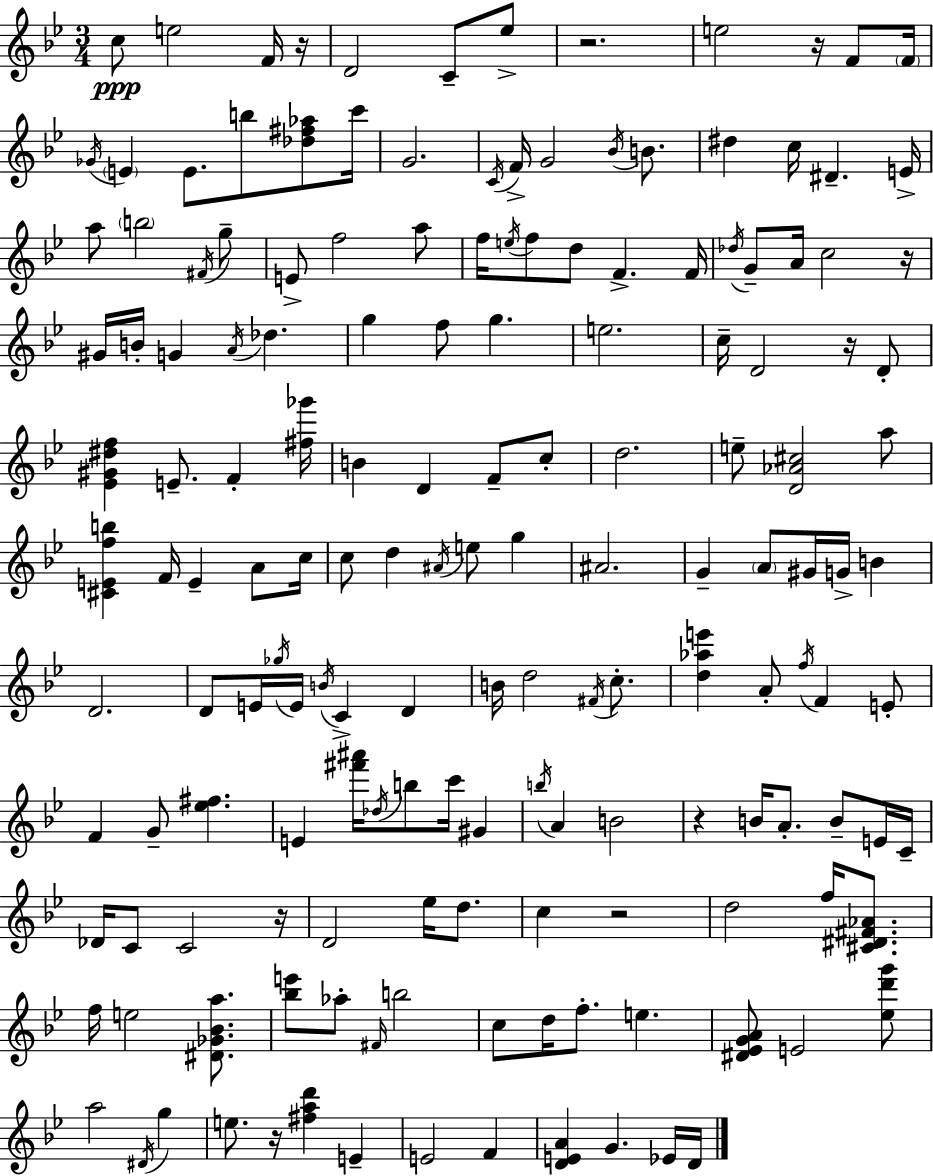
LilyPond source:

{
  \clef treble
  \numericTimeSignature
  \time 3/4
  \key bes \major
  c''8\ppp e''2 f'16 r16 | d'2 c'8-- ees''8-> | r2. | e''2 r16 f'8 \parenthesize f'16 | \break \acciaccatura { ges'16 } \parenthesize e'4 e'8. b''8 <des'' fis'' aes''>8 c'''16 | g'2. | \acciaccatura { c'16 } f'16-> g'2 \acciaccatura { bes'16 } b'8. | dis''4 c''16 dis'4.-- e'16-> | \break a''8 \parenthesize b''2 \acciaccatura { fis'16 } g''8-- | e'8-> f''2 a''8 | f''16 \acciaccatura { e''16 } f''8 d''8 f'4.-> f'16 | \acciaccatura { des''16 } g'8-- a'16 c''2 r16 | \break gis'16 b'16-. g'4 \acciaccatura { a'16 } des''4. | g''4 f''8 g''4. | e''2. | c''16-- d'2 r16 d'8-. | \break <ees' gis' dis'' f''>4 e'8.-- f'4-. <fis'' ges'''>16 | b'4 d'4 f'8-- c''8-. | d''2. | e''8-- <d' aes' cis''>2 a''8 | \break <cis' e' f'' b''>4 f'16 e'4-- a'8 c''16 | c''8 d''4 \acciaccatura { ais'16 } e''8 g''4 | ais'2. | g'4-- \parenthesize a'8 gis'16 g'16-> b'4 | \break d'2. | d'8 e'16 \acciaccatura { ges''16 } e'16 \acciaccatura { b'16 } c'4-> d'4 | b'16 d''2 \acciaccatura { fis'16 } c''8.-. | <d'' aes'' e'''>4 a'8-. \acciaccatura { f''16 } f'4 e'8-. | \break f'4 g'8-- <ees'' fis''>4. | e'4 <fis''' ais'''>16 \acciaccatura { des''16 } b''8 c'''16 gis'4 | \acciaccatura { b''16 } a'4 b'2 | r4 b'16 a'8.-. b'8-- e'16 c'16-- | \break des'16 c'8 c'2 r16 | d'2 ees''16 d''8. | c''4 r2 | d''2 f''16 <cis' dis' fis' aes'>8. | \break f''16 e''2 <dis' ges' bes' a''>8. | <bes'' e'''>8 aes''8-. \grace { fis'16 } b''2 | c''8 d''16 f''8.-. e''4. | <dis' ees' g' a'>8 e'2 <ees'' d''' g'''>8 | \break a''2 \acciaccatura { dis'16 } g''4 | e''8. r16 <fis'' a'' d'''>4 e'4-- | e'2 f'4 | <d' e' a'>4 g'4. ees'16 d'16 | \break \bar "|."
}